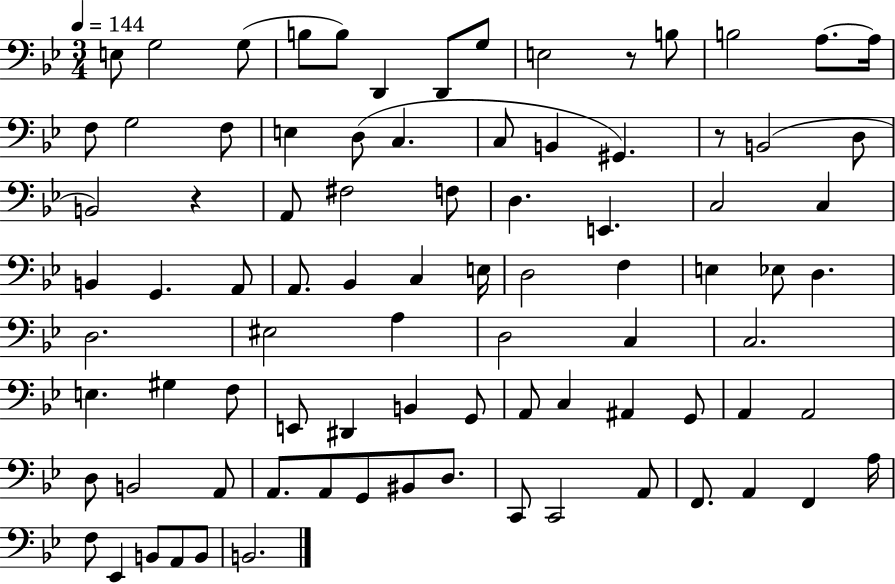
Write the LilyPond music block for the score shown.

{
  \clef bass
  \numericTimeSignature
  \time 3/4
  \key bes \major
  \tempo 4 = 144
  e8 g2 g8( | b8 b8) d,4 d,8 g8 | e2 r8 b8 | b2 a8.~ a16 | \break f8 g2 f8 | e4 d8( c4. | c8 b,4 gis,4.) | r8 b,2( d8 | \break b,2) r4 | a,8 fis2 f8 | d4. e,4. | c2 c4 | \break b,4 g,4. a,8 | a,8. bes,4 c4 e16 | d2 f4 | e4 ees8 d4. | \break d2. | eis2 a4 | d2 c4 | c2. | \break e4. gis4 f8 | e,8 dis,4 b,4 g,8 | a,8 c4 ais,4 g,8 | a,4 a,2 | \break d8 b,2 a,8 | a,8. a,8 g,8 bis,8 d8. | c,8 c,2 a,8 | f,8. a,4 f,4 a16 | \break f8 ees,4 b,8 a,8 b,8 | b,2. | \bar "|."
}